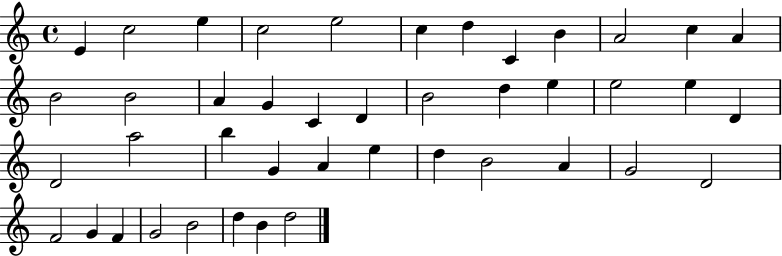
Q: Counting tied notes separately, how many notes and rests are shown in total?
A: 43